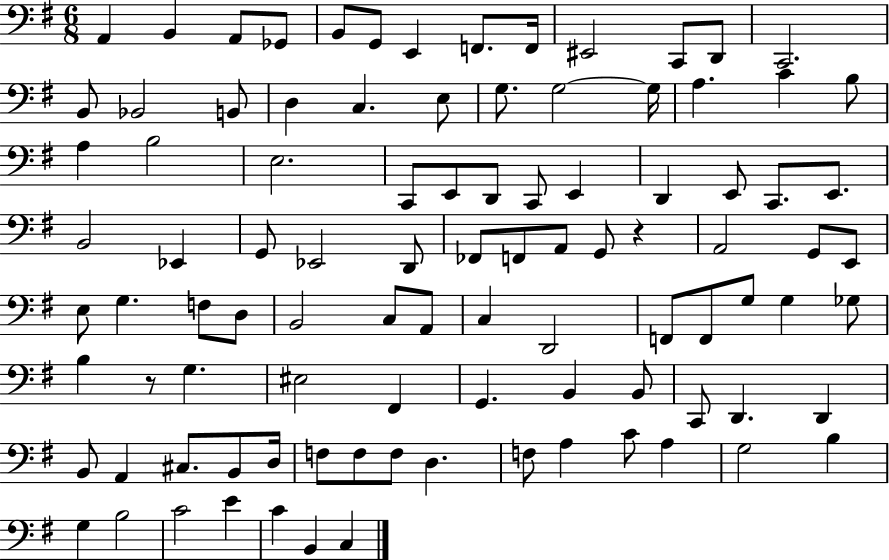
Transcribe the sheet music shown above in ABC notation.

X:1
T:
M:6/8
L:1/8
K:G clef=bass
A,,2 B,,2 A,, _G,, | B,, G,, E,,2 =F,,3/2 =F,,/2 | ^E,,4 C,, D,, | C,,6 |
B,, _B,,4 =B,, | D,2 C,3 E, | G,3/2 G,4- G,/2 | A,3 C2 B, |
A,2 B,4 | E,6 | C,, E,, D,, C,, E,,2 | D,,2 E,, C,,3/2 E,,3/2 |
B,,4 _E,,2 | G,, _E,,4 D,, | _F,, =F,, A,, G,, z2 | A,,4 G,, E,, |
E, G,3 =F, D, | B,,4 C, A,, | C,2 D,,4 | =F,, =F,, G, G,2 _G, |
B,2 z G,3 | ^E,4 F,,2 | G,,3 B,,2 B,, | C,, D,,3 D,,2 |
B,, A,,2 ^C,3/2 B,, D,/2 | =F, =F, =F, D,3 | =F, A,2 C A,2 | G,4 B,2 |
G,2 B,4 | C4 E2 | C2 B,,2 C,2 |]